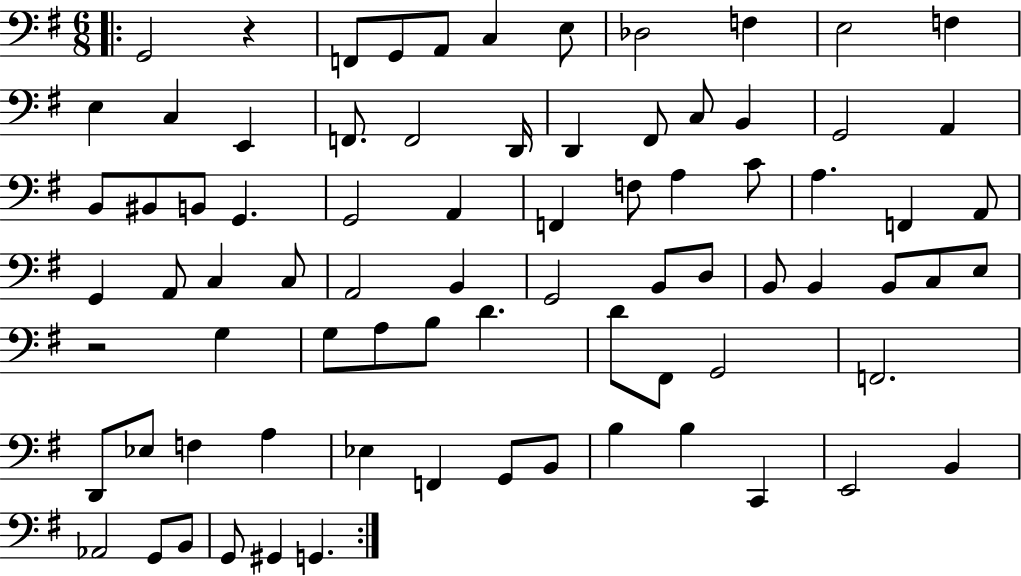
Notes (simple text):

G2/h R/q F2/e G2/e A2/e C3/q E3/e Db3/h F3/q E3/h F3/q E3/q C3/q E2/q F2/e. F2/h D2/s D2/q F#2/e C3/e B2/q G2/h A2/q B2/e B#2/e B2/e G2/q. G2/h A2/q F2/q F3/e A3/q C4/e A3/q. F2/q A2/e G2/q A2/e C3/q C3/e A2/h B2/q G2/h B2/e D3/e B2/e B2/q B2/e C3/e E3/e R/h G3/q G3/e A3/e B3/e D4/q. D4/e F#2/e G2/h F2/h. D2/e Eb3/e F3/q A3/q Eb3/q F2/q G2/e B2/e B3/q B3/q C2/q E2/h B2/q Ab2/h G2/e B2/e G2/e G#2/q G2/q.